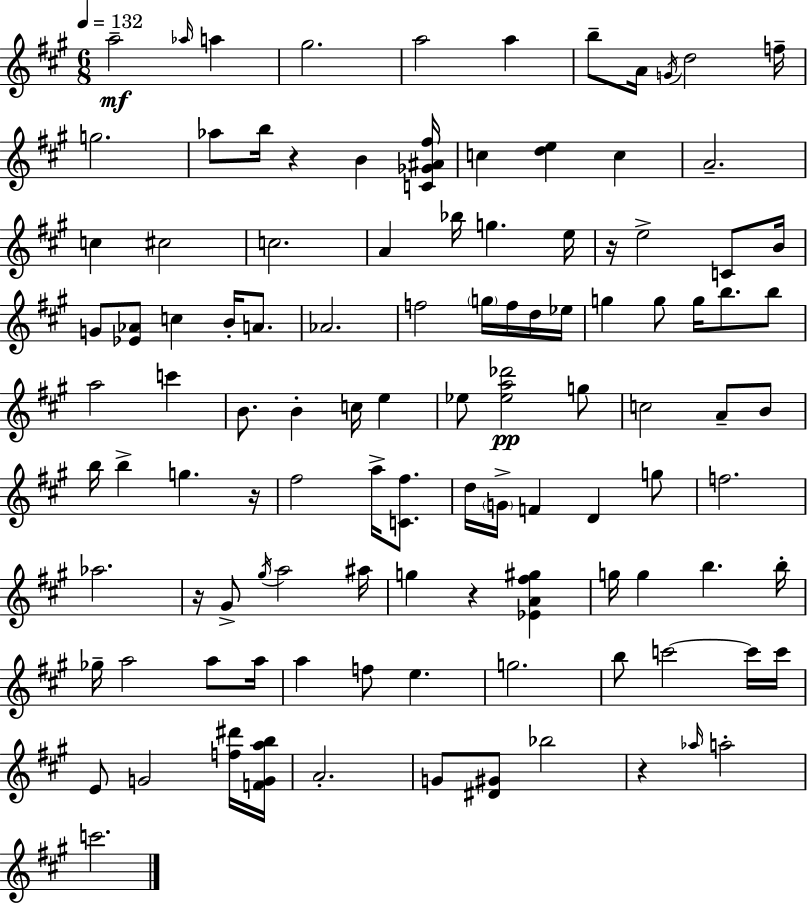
A5/h {Ab5/s} A5/q G#5/h. A5/h A5/q B5/e A4/s {G4/s} D5/h F5/s G5/h. Ab5/e B5/s R/q B4/q [C4,Gb4,A#4,F#5]/s C5/q [D5,E5]/q C5/q A4/h. C5/q C#5/h C5/h. A4/q Bb5/s G5/q. E5/s R/s E5/h C4/e B4/s G4/e [Eb4,Ab4]/e C5/q B4/s A4/e. Ab4/h. F5/h G5/s F5/s D5/s Eb5/s G5/q G5/e G5/s B5/e. B5/e A5/h C6/q B4/e. B4/q C5/s E5/q Eb5/e [Eb5,A5,Db6]/h G5/e C5/h A4/e B4/e B5/s B5/q G5/q. R/s F#5/h A5/s [C4,F#5]/e. D5/s G4/s F4/q D4/q G5/e F5/h. Ab5/h. R/s G#4/e {G#5/s} A5/h A#5/s G5/q R/q [Eb4,A4,F#5,G#5]/q G5/s G5/q B5/q. B5/s Gb5/s A5/h A5/e A5/s A5/q F5/e E5/q. G5/h. B5/e C6/h C6/s C6/s E4/e G4/h [F5,D#6]/s [F4,G4,A5,B5]/s A4/h. G4/e [D#4,G#4]/e Bb5/h R/q {Ab5/s} A5/h C6/h.